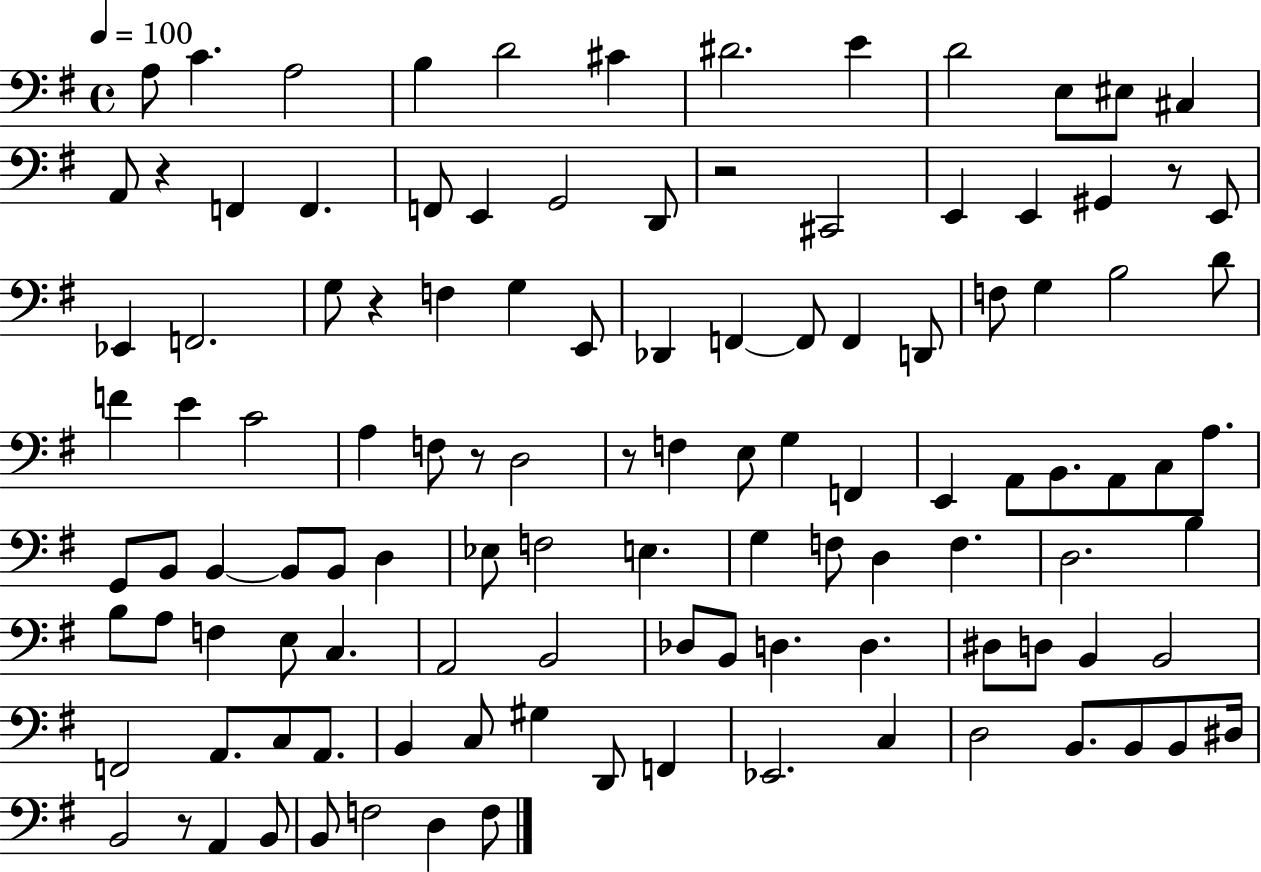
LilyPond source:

{
  \clef bass
  \time 4/4
  \defaultTimeSignature
  \key g \major
  \tempo 4 = 100
  a8 c'4. a2 | b4 d'2 cis'4 | dis'2. e'4 | d'2 e8 eis8 cis4 | \break a,8 r4 f,4 f,4. | f,8 e,4 g,2 d,8 | r2 cis,2 | e,4 e,4 gis,4 r8 e,8 | \break ees,4 f,2. | g8 r4 f4 g4 e,8 | des,4 f,4~ f,8 f,4 d,8 | f8 g4 b2 d'8 | \break f'4 e'4 c'2 | a4 f8 r8 d2 | r8 f4 e8 g4 f,4 | e,4 a,8 b,8. a,8 c8 a8. | \break g,8 b,8 b,4~ b,8 b,8 d4 | ees8 f2 e4. | g4 f8 d4 f4. | d2. b4 | \break b8 a8 f4 e8 c4. | a,2 b,2 | des8 b,8 d4. d4. | dis8 d8 b,4 b,2 | \break f,2 a,8. c8 a,8. | b,4 c8 gis4 d,8 f,4 | ees,2. c4 | d2 b,8. b,8 b,8 dis16 | \break b,2 r8 a,4 b,8 | b,8 f2 d4 f8 | \bar "|."
}